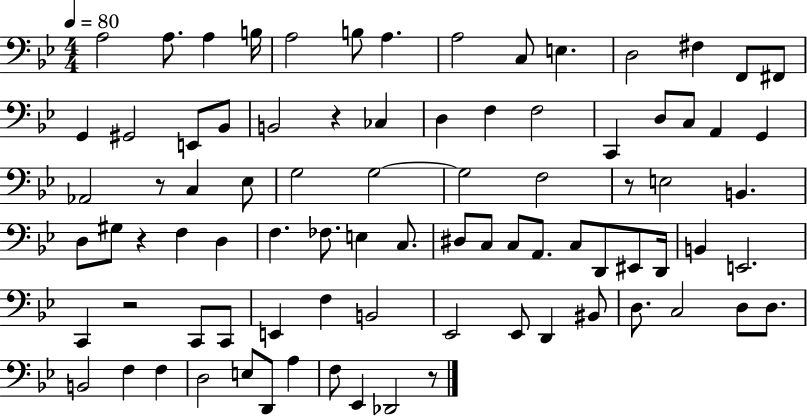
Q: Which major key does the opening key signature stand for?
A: Bb major